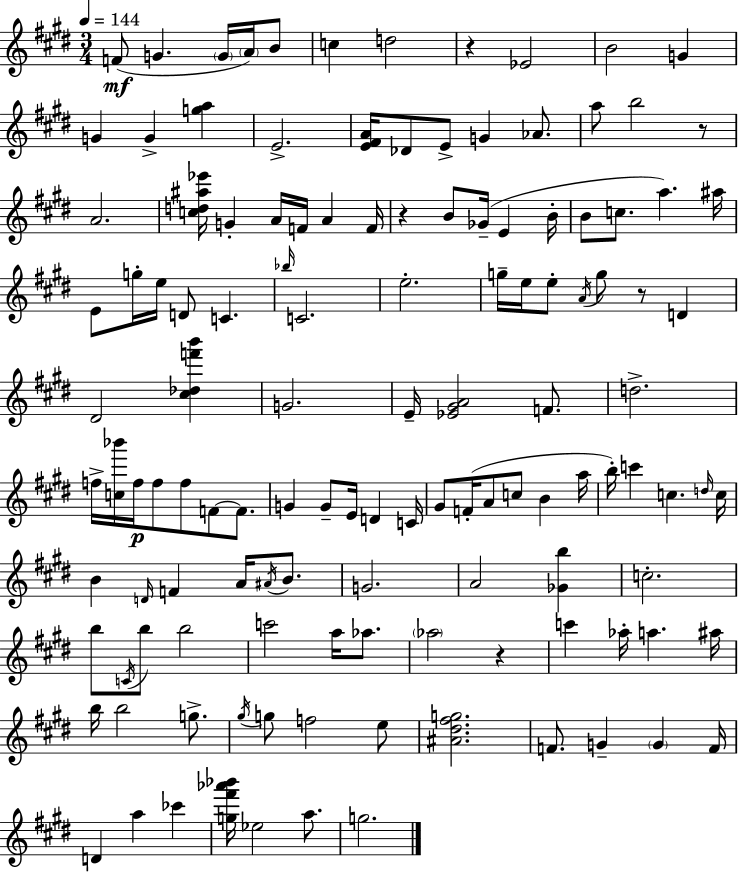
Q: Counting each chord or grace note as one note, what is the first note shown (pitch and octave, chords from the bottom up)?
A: F4